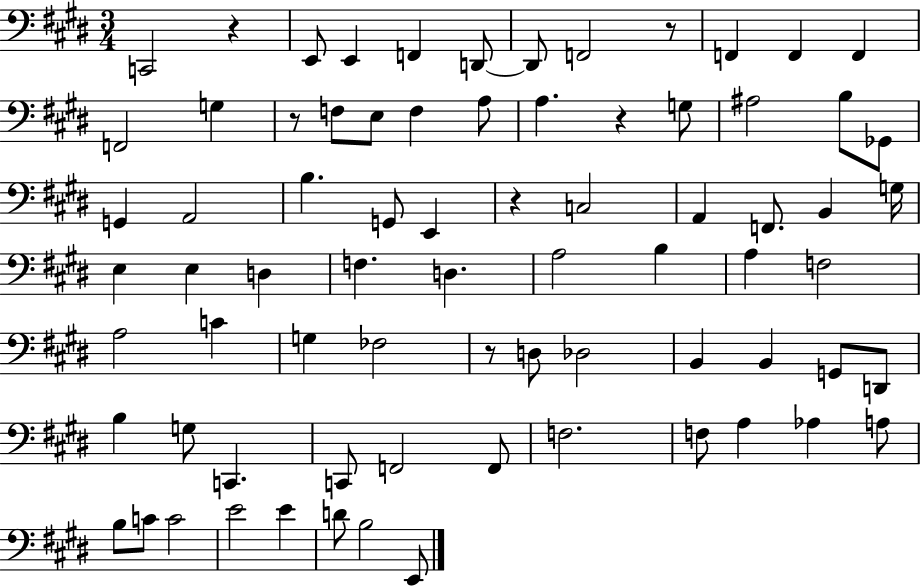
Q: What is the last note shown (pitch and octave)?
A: E2